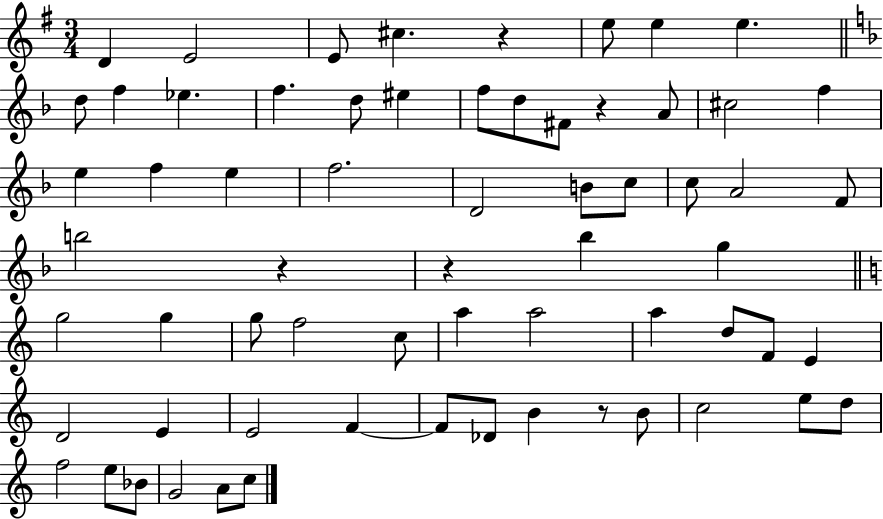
X:1
T:
M:3/4
L:1/8
K:G
D2 E4 | E ^c3 z2 | e e2 e3 ||
K:F
d f2 _e3 | f3 d ^e2 | f d ^F z2 A | ^c4 f2 |
e2 f2 e2 | f6 | D4 =B c | c A4 F |
=b4 z2 | z2 b2 g2 ||
K:C
g4 g2 | g f4 c | a2 a4 | a2 d F E2 |
D4 E2 | E4 F2- | F _D B2 z B | c4 e d |
f4 e _B | G4 A c |]